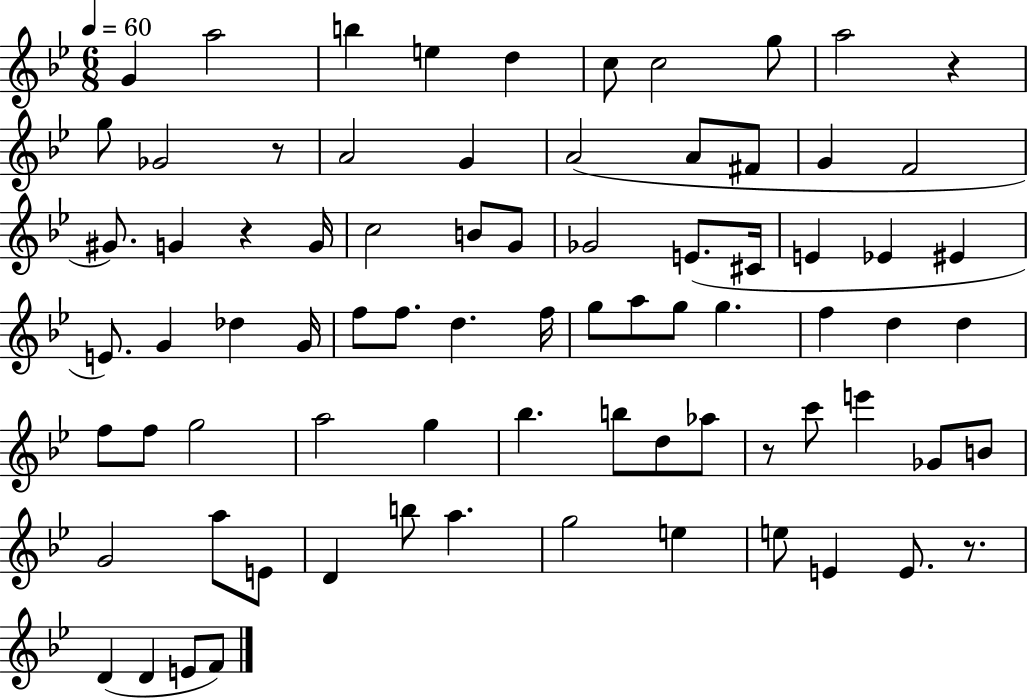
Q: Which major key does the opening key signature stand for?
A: Bb major